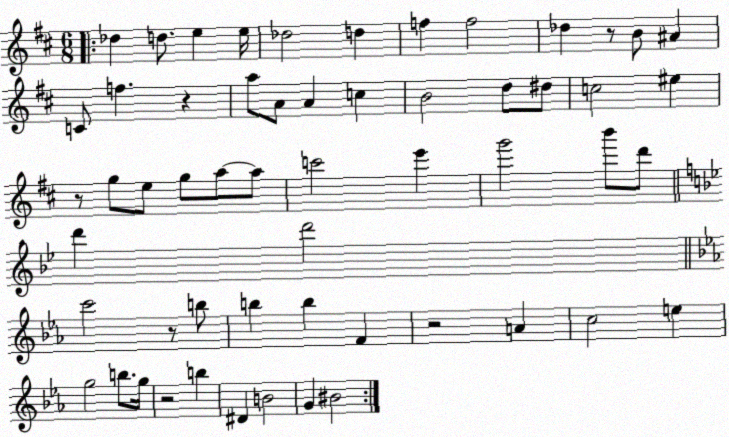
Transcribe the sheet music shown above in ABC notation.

X:1
T:
M:6/8
L:1/8
K:D
|: _d2 =d3/2 e2 e/2 | _d4 =d2 | =f2 =f4 | _d2 z B ^A2 |
=C =f3 z2 | a A A2 =c2 | B4 d ^d | =c4 ^e2 |
z g e g a- a | =c'4 e'2 | g'4 b' d' ||
K:Bb
d'2 d'4 ||
K:Cm
c'4 z =b | =b2 =b2 F2 | z4 =A2 | c4 =e2 |
g4 =b3/2 g/2 | z4 =b2 | ^D2 =B4 | G2 ^B4 :|